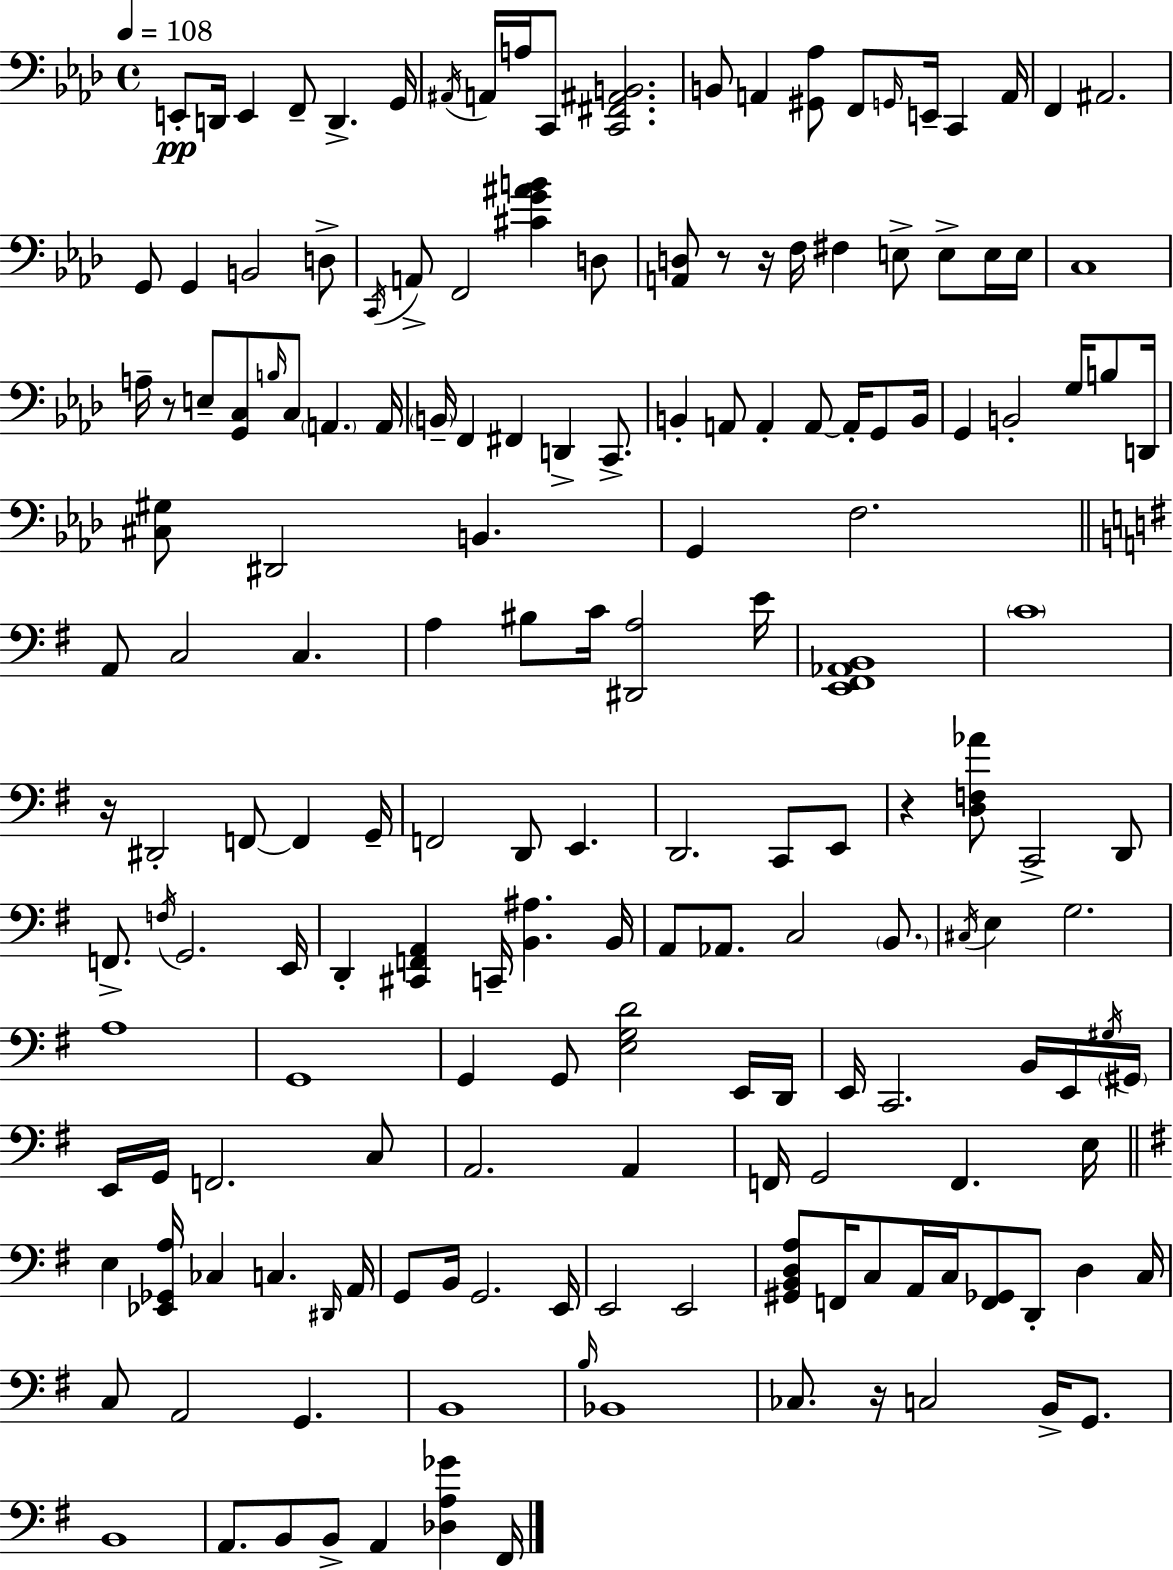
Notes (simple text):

E2/e D2/s E2/q F2/e D2/q. G2/s {A#2/s} A2/s A3/s C2/e [C2,F#2,A#2,B2]/h. B2/e A2/q [G#2,Ab3]/e F2/e {G2/s} E2/s C2/q A2/s F2/q A#2/h. G2/e G2/q B2/h D3/e {C2/s} A2/e F2/h [C#4,G4,A#4,B4]/q D3/e [A2,D3]/e R/e R/s F3/s F#3/q E3/e E3/e E3/s E3/s C3/w A3/s R/e E3/e [G2,C3]/e {B3/s} C3/e A2/q. A2/s B2/s F2/q F#2/q D2/q C2/e. B2/q A2/e A2/q A2/e A2/s G2/e B2/s G2/q B2/h G3/s B3/e D2/s [C#3,G#3]/e D#2/h B2/q. G2/q F3/h. A2/e C3/h C3/q. A3/q B#3/e C4/s [D#2,A3]/h E4/s [E2,F#2,Ab2,B2]/w C4/w R/s D#2/h F2/e F2/q G2/s F2/h D2/e E2/q. D2/h. C2/e E2/e R/q [D3,F3,Ab4]/e C2/h D2/e F2/e. {F3/s} G2/h. E2/s D2/q [C#2,F2,A2]/q C2/s [B2,A#3]/q. B2/s A2/e Ab2/e. C3/h B2/e. {C#3/s} E3/q G3/h. A3/w G2/w G2/q G2/e [E3,G3,D4]/h E2/s D2/s E2/s C2/h. B2/s E2/s {G#3/s} G#2/s E2/s G2/s F2/h. C3/e A2/h. A2/q F2/s G2/h F2/q. E3/s E3/q [Eb2,Gb2,A3]/s Cb3/q C3/q. {D#2/s} A2/s G2/e B2/s G2/h. E2/s E2/h E2/h [G#2,B2,D3,A3]/e F2/s C3/e A2/s C3/s [F2,Gb2]/e D2/e D3/q C3/s C3/e A2/h G2/q. B2/w {B3/s} Bb2/w Cb3/e. R/s C3/h B2/s G2/e. B2/w A2/e. B2/e B2/e A2/q [Db3,A3,Gb4]/q F#2/s